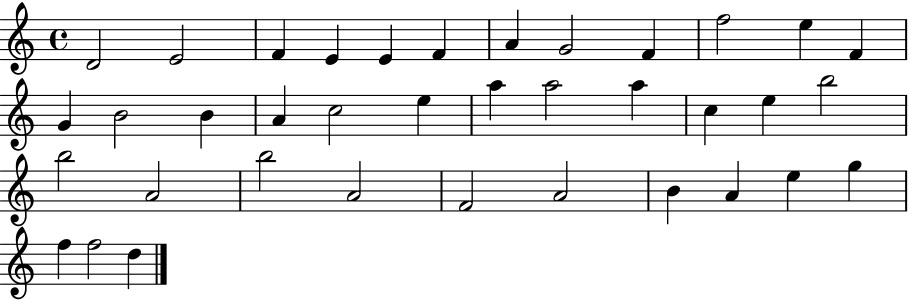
D4/h E4/h F4/q E4/q E4/q F4/q A4/q G4/h F4/q F5/h E5/q F4/q G4/q B4/h B4/q A4/q C5/h E5/q A5/q A5/h A5/q C5/q E5/q B5/h B5/h A4/h B5/h A4/h F4/h A4/h B4/q A4/q E5/q G5/q F5/q F5/h D5/q